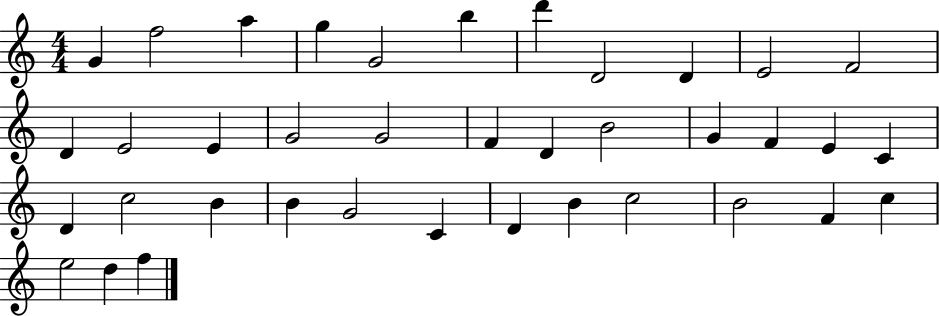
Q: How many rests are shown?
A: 0